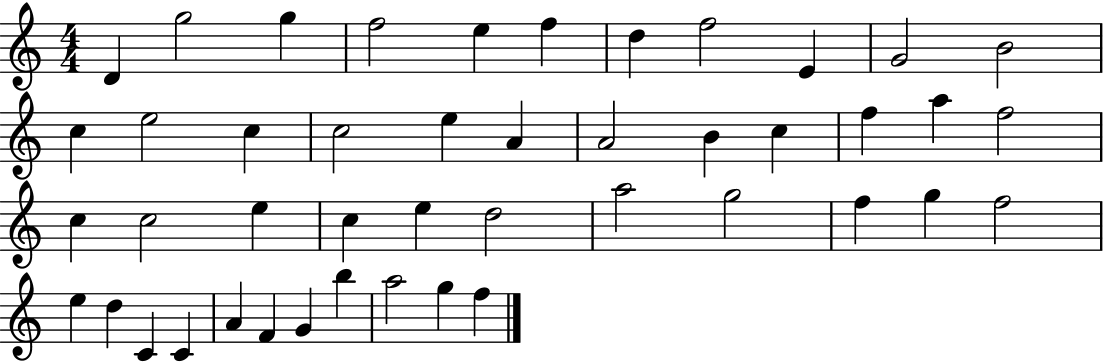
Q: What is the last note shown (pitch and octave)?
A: F5